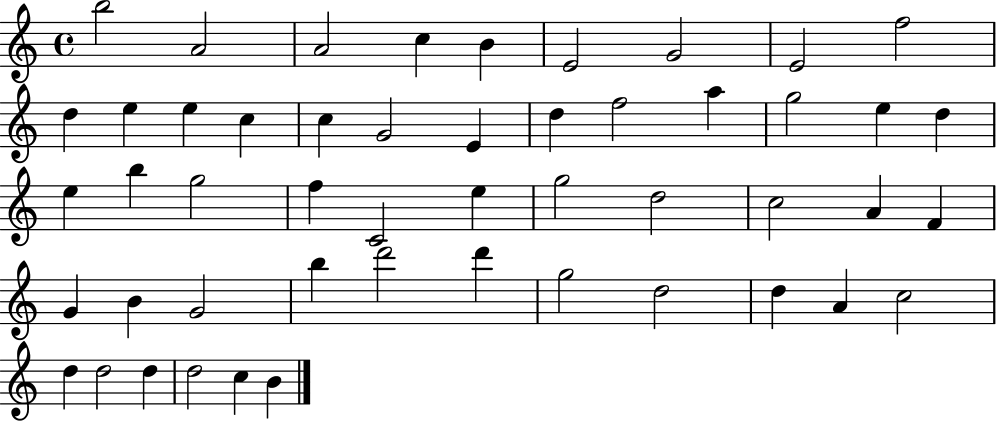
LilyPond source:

{
  \clef treble
  \time 4/4
  \defaultTimeSignature
  \key c \major
  b''2 a'2 | a'2 c''4 b'4 | e'2 g'2 | e'2 f''2 | \break d''4 e''4 e''4 c''4 | c''4 g'2 e'4 | d''4 f''2 a''4 | g''2 e''4 d''4 | \break e''4 b''4 g''2 | f''4 c'2 e''4 | g''2 d''2 | c''2 a'4 f'4 | \break g'4 b'4 g'2 | b''4 d'''2 d'''4 | g''2 d''2 | d''4 a'4 c''2 | \break d''4 d''2 d''4 | d''2 c''4 b'4 | \bar "|."
}